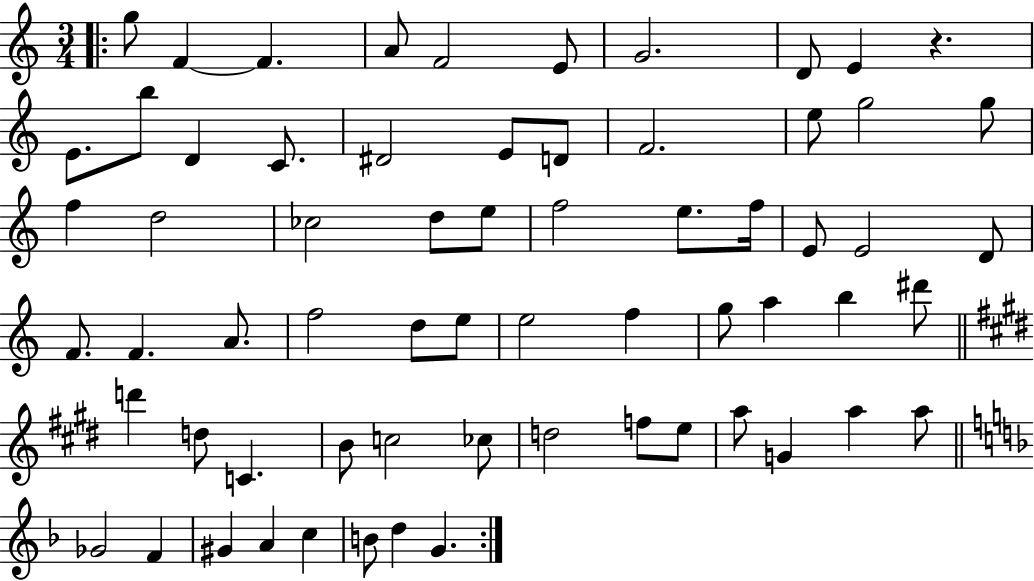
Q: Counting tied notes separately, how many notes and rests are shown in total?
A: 65